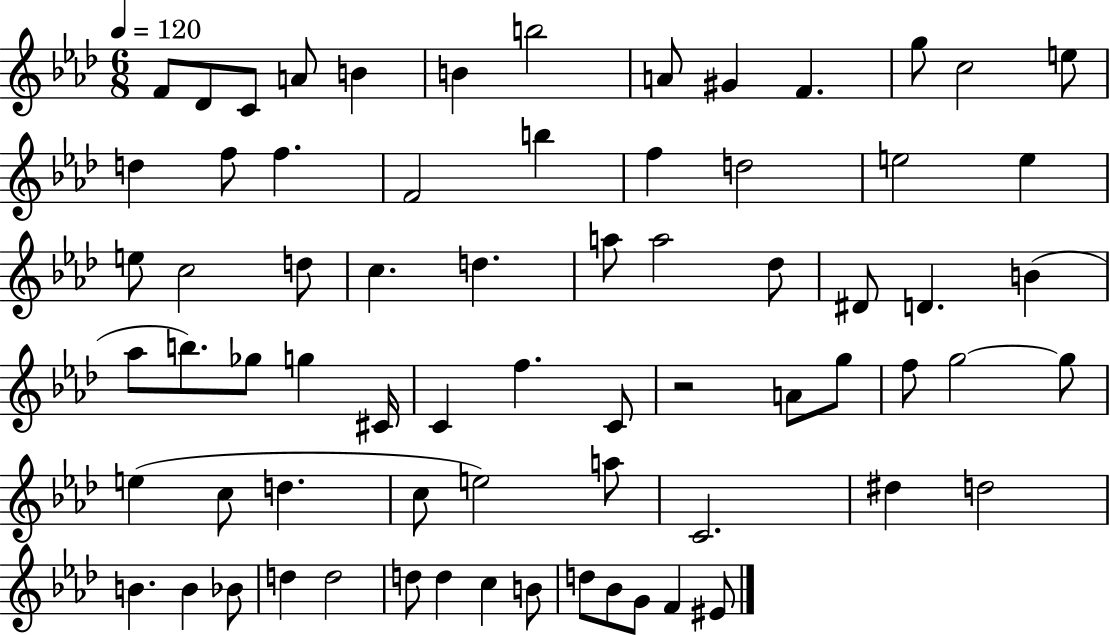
X:1
T:
M:6/8
L:1/8
Q:1/4=120
K:Ab
F D C =A =B2 | =B2 =b4 | =A ^G2 F3 | g c4 =e |
=d2 f f3 | F4 =b2 | f2 =d4 | =e4 =e2 |
=e c4 =d | c3 =d3 | =a =a4 d | ^D =D3 (=B2 |
a =b3/2) _g =g2 ^C/2 | C2 f3 C | z4 =A g | f g4- g |
(=e2 c =d3 | c =e4) =a | C6 | ^d2 =d4 |
=B3 =B2 _B | =d2 =d4 | =d =d2 c2 =B | =d B G F2 ^E |]